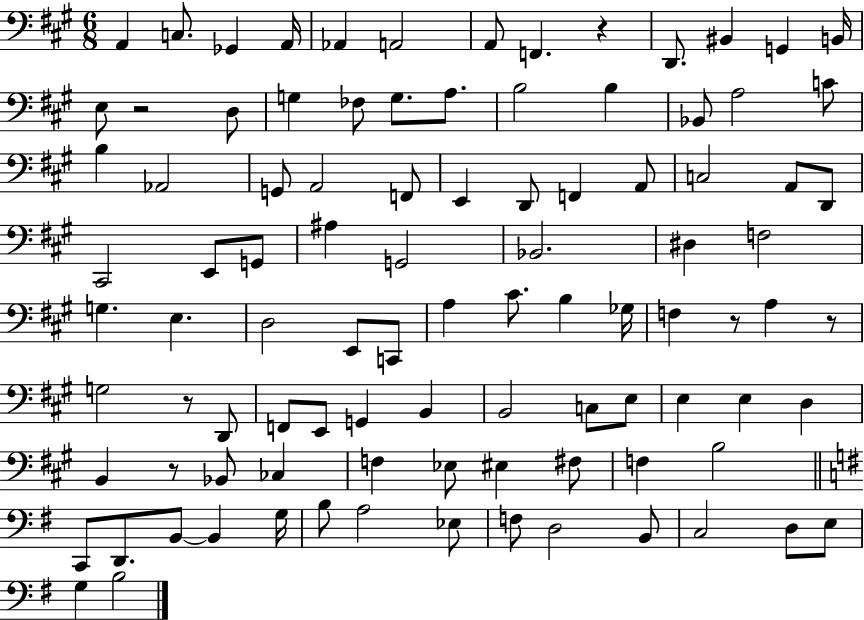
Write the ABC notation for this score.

X:1
T:
M:6/8
L:1/8
K:A clef=bass
A,,2 =C,3/2 _G,,2 A,,/2 | _A,,2 =A,,4 | A,, =F,,3 z2 | D,,3/2 ^B,,2 =G,,2 =B,,/2 |
E, z4 D, | =G,2 _F, =G,3/2 A,3/2 | B,4 B,2 | _B,, A,4 =C |
B,2 _A,,4 | =G,, A,,4 =F,, | E,,2 D,, =F,,2 A,, | =C,4 A,, D,, |
C,,4 E,, =G,, | ^A,2 =G,,4 | _B,,6 | ^D,2 =F,4 |
=G,3 E,3 | D,4 E,, =C,, | A,2 C3/2 B,2 _G,/2 | =F,2 z A,2 z |
=G,4 z D,, | =F,, E,, =G,,2 B,,2 | B,,4 =C, E, | E,2 E,2 D,2 |
B,,2 z _B,, _C,2 | =F,2 _E, ^E,2 ^F, | =F,2 B,4 ||
K:G clef=bass
C,, D,,3/2 B,,- B,,2 G,/2 | B, A,4 _E, | =F, D,4 B,, | C,4 D, E, |
G,2 B,4 |]